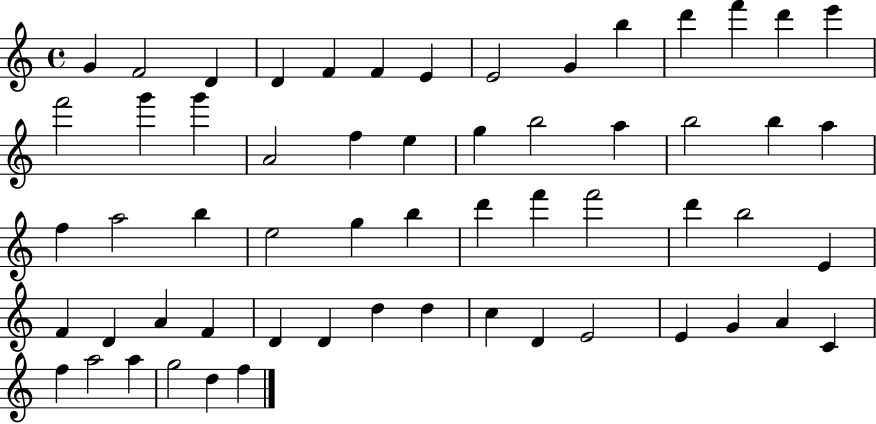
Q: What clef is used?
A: treble